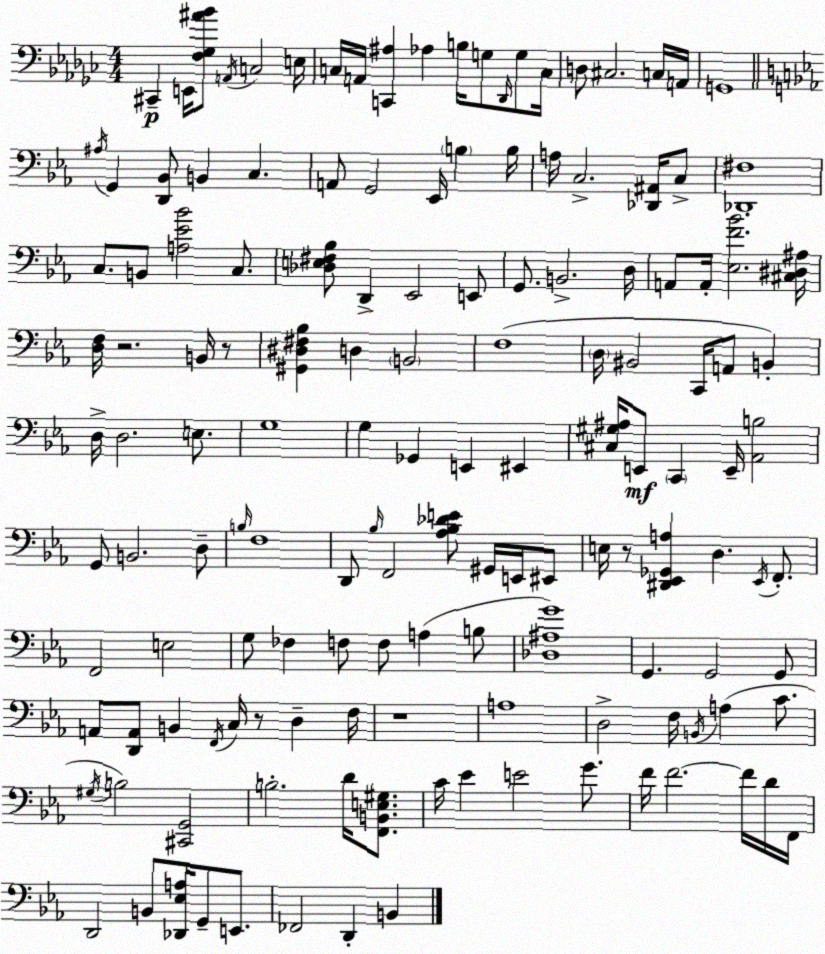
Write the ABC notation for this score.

X:1
T:
M:4/4
L:1/8
K:Ebm clef=bass
!p!!tenuto!^C,,2 =E,,/2 [F,G,^AB] {/=A,,/2} =C,4 =E,/2 | =C,/2 =A,,/2 [=C,,^A,]2 _A,2 =B,/2 =G, {D,,/2} =G, =C,/2 | =D, ^C,6 =C,/2 =A,,/2 | =G,,8 ||
K:Eb clef=bass
{/^A,/2} G,,2 [D,,B,,] =B,,2 C,3 | =A,, G,,4 E,,/2 =B,2 =B,/2 | =A,/2 !accent!C,6 [_D,,^A,,]/2 !accent!C, | [_D,,^F,]8 |
C,3/2 =B,, [=A,E_B]4 C,3/2 | [_D,=E,^F,B,] !accent!=D,,2 _E,,4 =E,, | G,,3/2 !accent!=B,,6 D,/2 | =A,, .=A,,/2 [E,FB]6 [^C,^D,^A,]/2 |
[D,F,]/2 z6 =B,,/2 z | [^G,,^D,^F,B,]2 =D,2 =B,,4 | (F,8 | D,/2 ^B,,4 C,,/2 =A,, .=B,,2) |
!accent!D,/2 D,6 =E,3/2 | G,8 | G,2 _G,,2 =E,,2 ^E,,2 | [^C,^G,^A,]/2 !mf!=E,, =C,,2 !tenuto!=E,,/2 [_A,,=B,]4 |
G,, =B,,6 !tenuto!D, | {=B,/2} F,8 | D,, {B,/2} F,,4 [A,B,_D=E] ^G,,/2 =E,,/2 ^E,, | =E,/2 z [^D,,_E,,_G,,=A,]2 =D,3 {/_E,,/2} .F,,3/2 |
F,,4 =E,4 | G, _F,2 =F, =F, (=A,2 =B, | [_D,^A,G]8) | G,,3 G,,4 G,, |
=A,, [D,,=A,,] =B,,2 {/F,,/2} C,/2 z !tenuto!D,2 F,/2 | z8 | =A,8 | !accent!D,4 F,/2 {/=B,,/2} (=A,2 C3/2 |
{/^G,/2} =B,4) [^C,,=G,,]4 | .=B,6 D/2 [F,,=B,,=E,^G,]3/2 | C/2 E2 =E4 G3/2 | F/2 F6- F/2 D/2 F,,/2 |
D,,4 =B,, [_D,,E,=A,]/2 !tenuto!G,, =E,,3/2 | _F,,4 .D,,2 =B,,2 |]